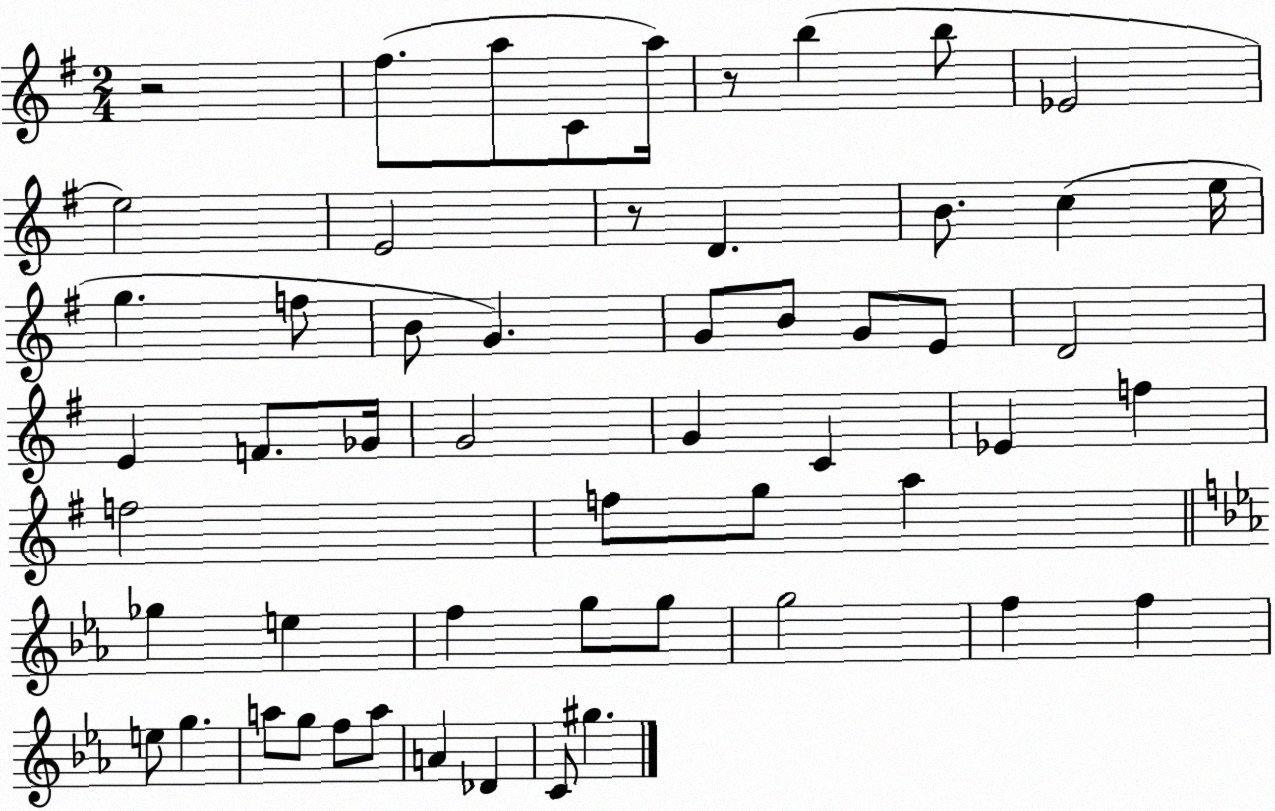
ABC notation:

X:1
T:
M:2/4
L:1/8
K:G
z4 | (f3/2 a C a/2) | z (b2 b | _E4 |
e4) | E4 | z D3 | B3/2 (c2 e/2 |
g3 =f | B G3) | G B G E | D4 |
E2 =F3/2 _G/2 | G4 | G2 C2 | _E2 =f2 |
=f4 | =f g a2 ||
K:Eb
_g2 =e2 | f2 g g | g4 | f2 f2 |
=e g3 | =a g f =a | =A2 _D2 | C ^g3 |]